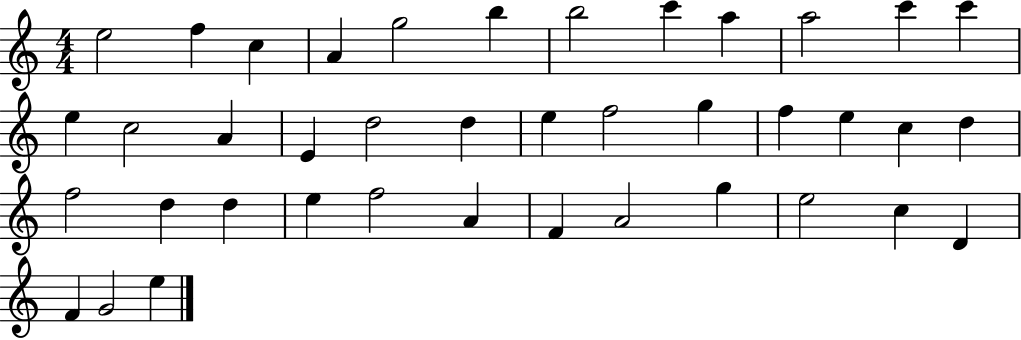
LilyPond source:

{
  \clef treble
  \numericTimeSignature
  \time 4/4
  \key c \major
  e''2 f''4 c''4 | a'4 g''2 b''4 | b''2 c'''4 a''4 | a''2 c'''4 c'''4 | \break e''4 c''2 a'4 | e'4 d''2 d''4 | e''4 f''2 g''4 | f''4 e''4 c''4 d''4 | \break f''2 d''4 d''4 | e''4 f''2 a'4 | f'4 a'2 g''4 | e''2 c''4 d'4 | \break f'4 g'2 e''4 | \bar "|."
}